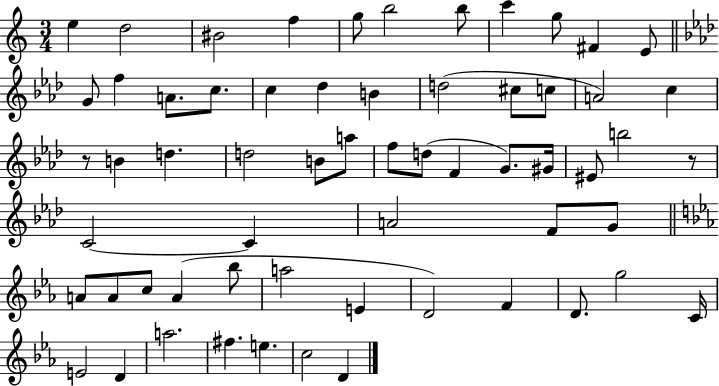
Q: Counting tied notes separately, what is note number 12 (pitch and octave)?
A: G4